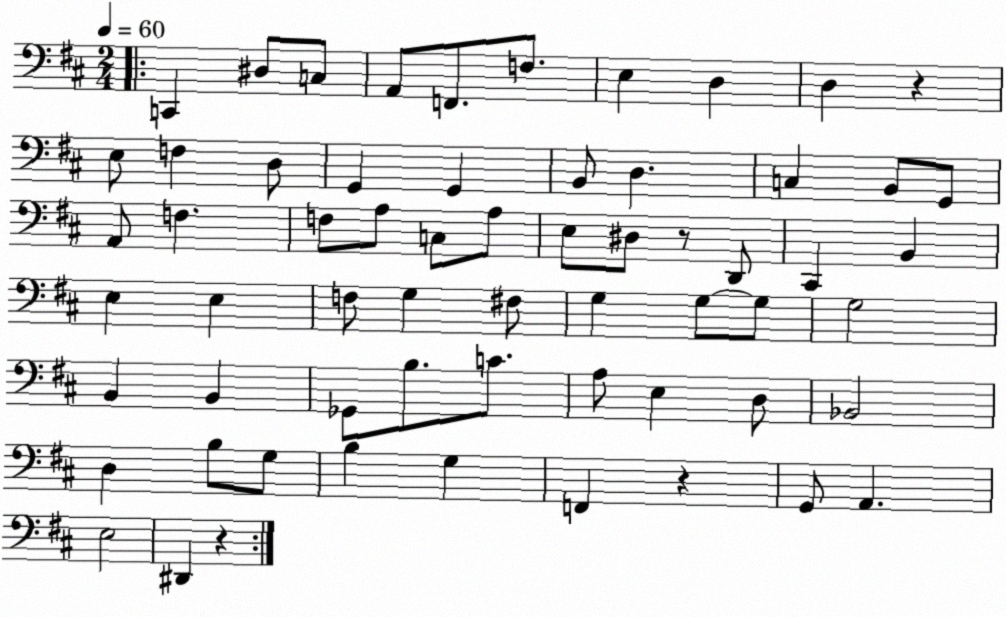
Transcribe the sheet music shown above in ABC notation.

X:1
T:
M:2/4
L:1/8
Q:1/4=60
K:D clef=bass
|: =C,,2 ^D, =C, | A,, =F,,3/2 =F,3/2 | E,2 D,2 | D,2 z2 |
E, =F,2 D, | G,,2 G,,2 | B,, D,3 | =C,2 B,, G,, |
A,, =F,3 | =F, A, =C, A, | E, ^D, z =D,, | C,,2 B,,2 |
E,2 E,2 | =F, G,2 ^F, | G,2 G,- G, | G,4 |
B,,2 B,,2 | _G,, B,3/2 =C3/2 | A, E,2 D, | _B,,4 |
D,2 B, G, | B,2 G,2 | =F,,2 z2 | G,, A,,3 |
E,4 | ^D,,2 z2 :|